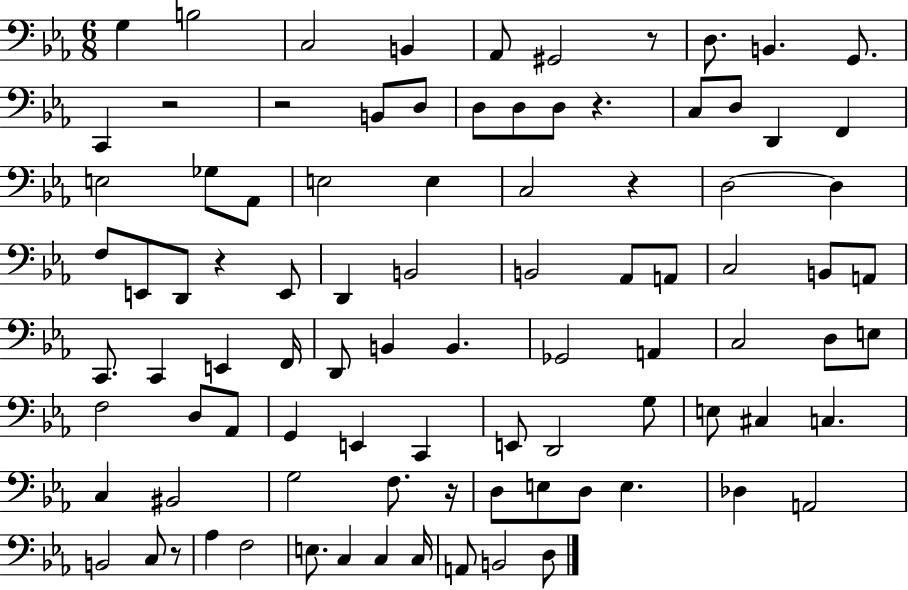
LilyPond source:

{
  \clef bass
  \numericTimeSignature
  \time 6/8
  \key ees \major
  g4 b2 | c2 b,4 | aes,8 gis,2 r8 | d8. b,4. g,8. | \break c,4 r2 | r2 b,8 d8 | d8 d8 d8 r4. | c8 d8 d,4 f,4 | \break e2 ges8 aes,8 | e2 e4 | c2 r4 | d2~ d4 | \break f8 e,8 d,8 r4 e,8 | d,4 b,2 | b,2 aes,8 a,8 | c2 b,8 a,8 | \break c,8. c,4 e,4 f,16 | d,8 b,4 b,4. | ges,2 a,4 | c2 d8 e8 | \break f2 d8 aes,8 | g,4 e,4 c,4 | e,8 d,2 g8 | e8 cis4 c4. | \break c4 bis,2 | g2 f8. r16 | d8 e8 d8 e4. | des4 a,2 | \break b,2 c8 r8 | aes4 f2 | e8. c4 c4 c16 | a,8 b,2 d8 | \break \bar "|."
}